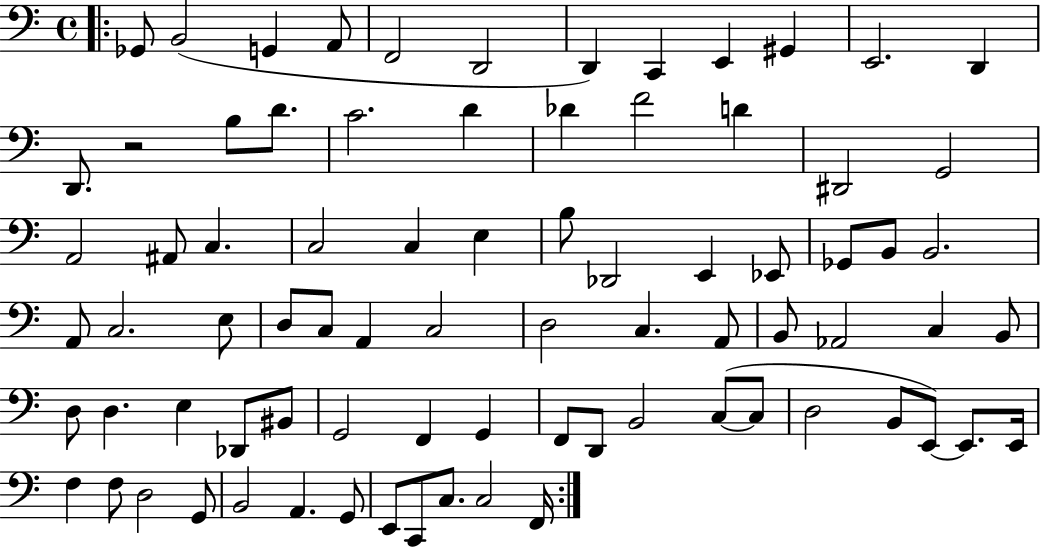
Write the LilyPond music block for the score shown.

{
  \clef bass
  \time 4/4
  \defaultTimeSignature
  \key c \major
  \repeat volta 2 { \bar ".|:" ges,8 b,2( g,4 a,8 | f,2 d,2 | d,4) c,4 e,4 gis,4 | e,2. d,4 | \break d,8. r2 b8 d'8. | c'2. d'4 | des'4 f'2 d'4 | dis,2 g,2 | \break a,2 ais,8 c4. | c2 c4 e4 | b8 des,2 e,4 ees,8 | ges,8 b,8 b,2. | \break a,8 c2. e8 | d8 c8 a,4 c2 | d2 c4. a,8 | b,8 aes,2 c4 b,8 | \break d8 d4. e4 des,8 bis,8 | g,2 f,4 g,4 | f,8 d,8 b,2 c8~( c8 | d2 b,8 e,8~) e,8. e,16 | \break f4 f8 d2 g,8 | b,2 a,4. g,8 | e,8 c,8 c8. c2 f,16 | }
}